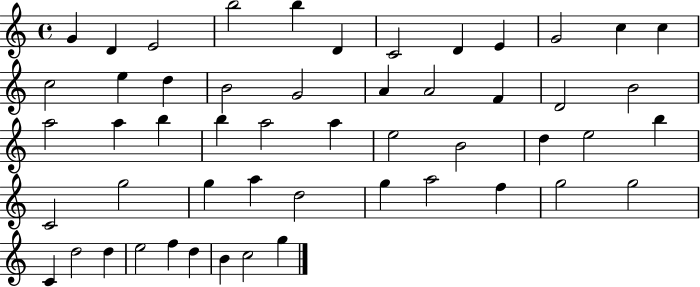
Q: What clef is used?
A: treble